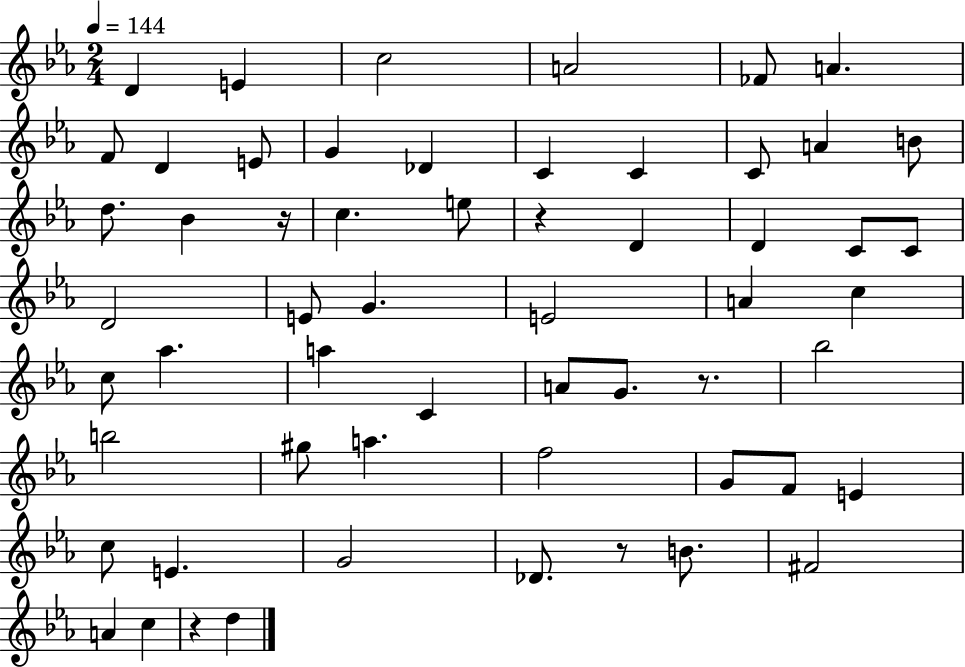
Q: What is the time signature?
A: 2/4